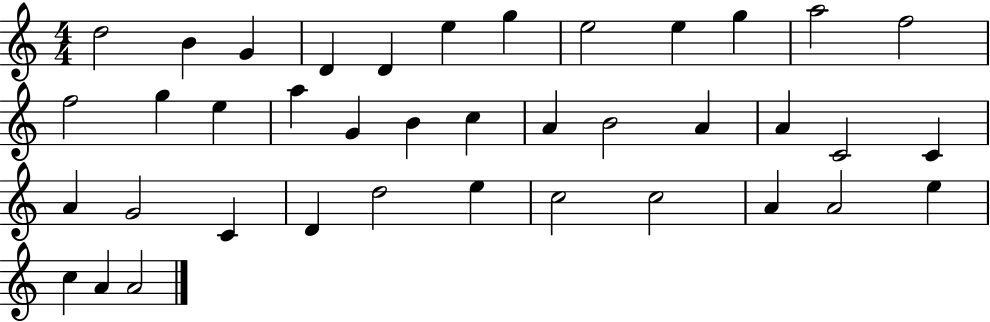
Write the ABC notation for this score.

X:1
T:
M:4/4
L:1/8
K:C
d4 B2 G2 | D2 D2 e2 g2 | e4 e2 g2 | a4 f4 |
f4 g2 e2 | a2 G2 B2 c2 | A2 B4 A2 | A2 C4 C2 |
A2 G4 C2 | D2 d4 e2 | c4 c4 | A2 A4 e2 |
c2 A2 A4 |]